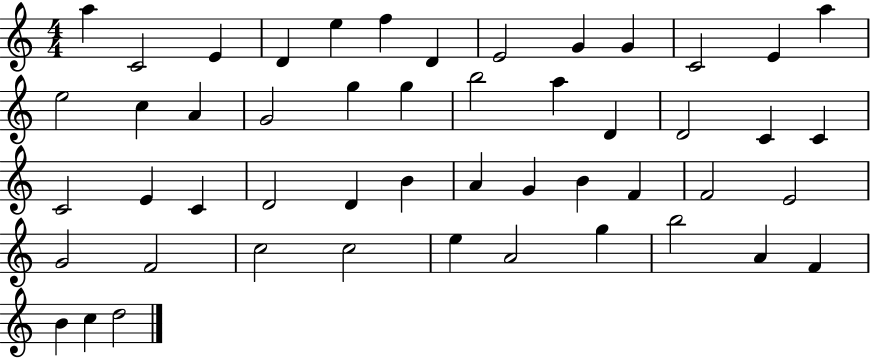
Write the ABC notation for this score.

X:1
T:
M:4/4
L:1/8
K:C
a2 C4 E2 | D2 e2 f2 D2 | E4 G2 G2 | C4 E2 a2 |
e4 c2 A2 | G4 g2 g2 | b4 a2 D2 | D4 C2 C2 |
C4 E2 C2 | D4 D2 B2 | A2 G2 B2 F2 | F4 E4 |
G4 F4 | c4 c4 | e2 A4 g2 | b4 A2 F2 |
B2 c2 d4 |]